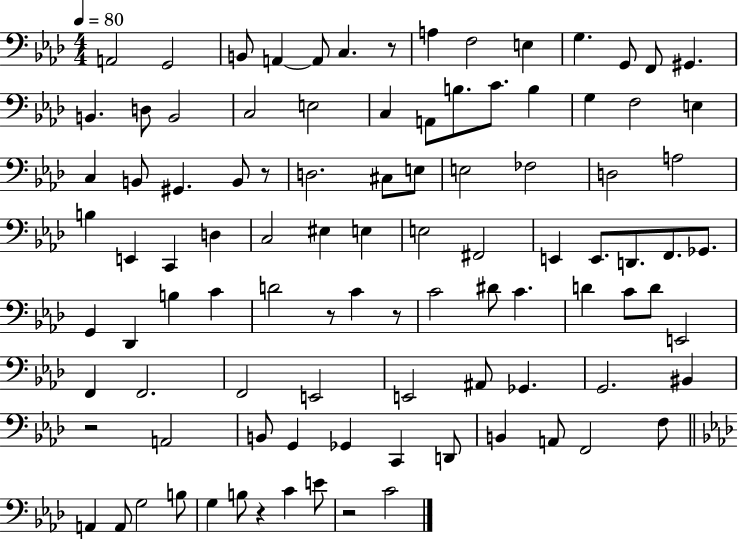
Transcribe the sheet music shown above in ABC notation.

X:1
T:
M:4/4
L:1/8
Q:1/4=80
K:Ab clef=bass
=A,,4 G,,4 | =B,, =A,,2- =A,, C,3 z | =A,2 F,4 =E,2 | G,3 G,, F,, ^G,,3 |
=B,,3 =D, =B,,4 | C,4 =E,4 | C,2 =A,, =B,3/2 C3/2 =B,2 | G,2 F,4 =E,2 |
C,2 =B,, ^G,,3 =B,, z | =D,6 ^C, =E, | =E,4 _F,4 | =D,4 =A,4 |
=B,2 =E,,2 C,,2 =D,2 | C,4 ^E,2 =E,2 | =E,4 ^F,,4 | =E,,2 =E,,3/2 =D,,3/2 F,,3/2 _G,,3/2 |
G,,2 D,,2 =B,2 C2 | =D4 z C2 z | C4 ^D C3 | =D2 C =D =E,,4 |
F,,2 F,,6 | F,,4 =E,,4 | =E,,4 ^A,, _G,,3 | G,,6 ^B,,2 |
z4 =A,,4 | =B,, G,,2 _G,,2 C,,2 =D,, | =B,,2 =A,, F,,4 F, ||
K:Ab clef=bass
=A,,2 =A,, G,4 =B, | G,2 =B, z2 C2 =E | z4 C4 |]